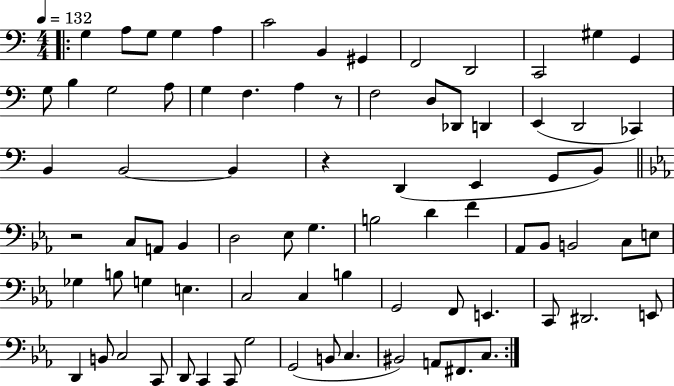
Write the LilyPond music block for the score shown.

{
  \clef bass
  \numericTimeSignature
  \time 4/4
  \key c \major
  \tempo 4 = 132
  \repeat volta 2 { \bar ".|:" g4 a8 g8 g4 a4 | c'2 b,4 gis,4 | f,2 d,2 | c,2 gis4 g,4 | \break g8 b4 g2 a8 | g4 f4. a4 r8 | f2 d8 des,8 d,4 | e,4( d,2 ces,4) | \break b,4 b,2~ b,4 | r4 d,4( e,4 g,8 b,8) | \bar "||" \break \key ees \major r2 c8 a,8 bes,4 | d2 ees8 g4. | b2 d'4 f'4 | aes,8 bes,8 b,2 c8 e8 | \break ges4 b8 g4 e4. | c2 c4 b4 | g,2 f,8 e,4. | c,8 dis,2. e,8 | \break d,4 b,8 c2 c,8 | d,8 c,4 c,8 g2 | g,2( b,8 c4. | bis,2) a,8 fis,8. c8. | \break }
}